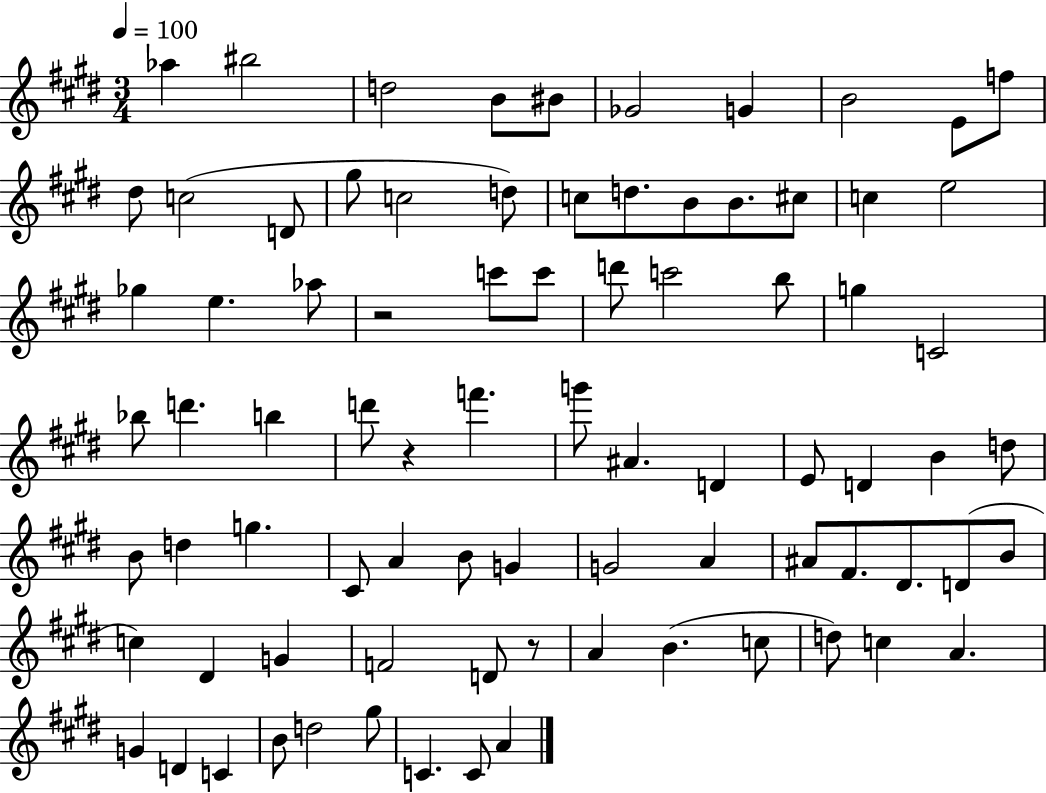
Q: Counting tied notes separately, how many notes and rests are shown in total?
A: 82